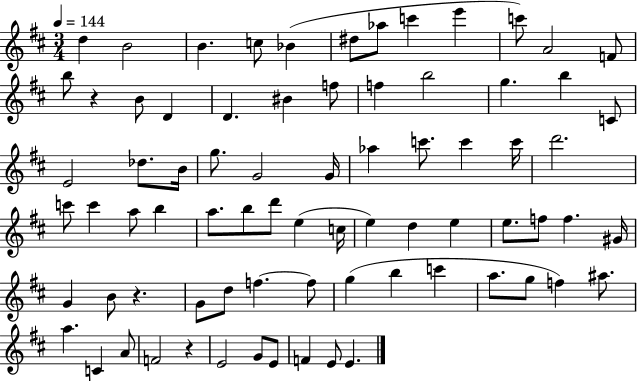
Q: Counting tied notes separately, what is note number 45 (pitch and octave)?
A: D5